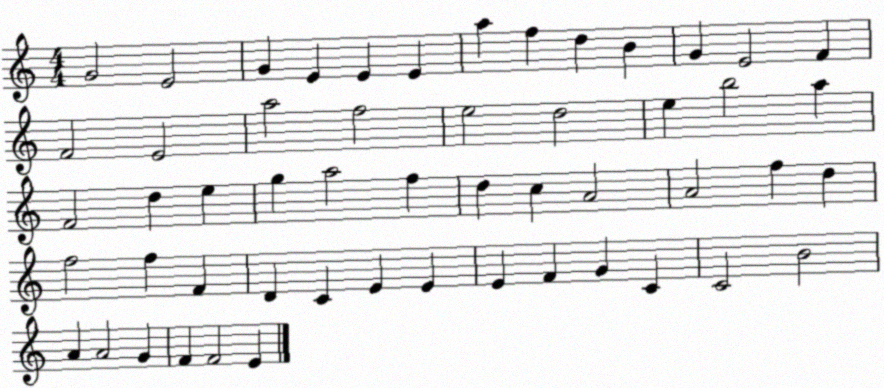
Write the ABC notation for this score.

X:1
T:
M:4/4
L:1/8
K:C
G4 E4 | G2 E2 E2 E2 | a2 f2 d2 B2 | G2 E4 F2 |
F4 E4 | a4 f4 | e4 d4 | e2 b4 a2 |
F4 d2 e2 | g2 a4 f2 | d2 c2 A4 | A4 f2 d2 |
f4 f2 F2 | D2 C2 E2 E2 | E2 F2 G2 C2 | C4 B4 |
A2 A4 G2 | F2 F4 E2 |]